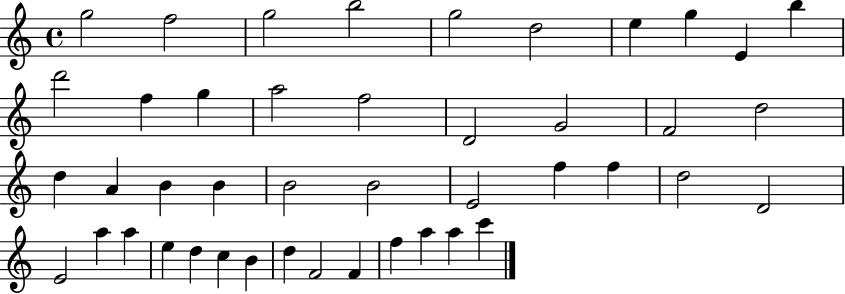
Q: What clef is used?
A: treble